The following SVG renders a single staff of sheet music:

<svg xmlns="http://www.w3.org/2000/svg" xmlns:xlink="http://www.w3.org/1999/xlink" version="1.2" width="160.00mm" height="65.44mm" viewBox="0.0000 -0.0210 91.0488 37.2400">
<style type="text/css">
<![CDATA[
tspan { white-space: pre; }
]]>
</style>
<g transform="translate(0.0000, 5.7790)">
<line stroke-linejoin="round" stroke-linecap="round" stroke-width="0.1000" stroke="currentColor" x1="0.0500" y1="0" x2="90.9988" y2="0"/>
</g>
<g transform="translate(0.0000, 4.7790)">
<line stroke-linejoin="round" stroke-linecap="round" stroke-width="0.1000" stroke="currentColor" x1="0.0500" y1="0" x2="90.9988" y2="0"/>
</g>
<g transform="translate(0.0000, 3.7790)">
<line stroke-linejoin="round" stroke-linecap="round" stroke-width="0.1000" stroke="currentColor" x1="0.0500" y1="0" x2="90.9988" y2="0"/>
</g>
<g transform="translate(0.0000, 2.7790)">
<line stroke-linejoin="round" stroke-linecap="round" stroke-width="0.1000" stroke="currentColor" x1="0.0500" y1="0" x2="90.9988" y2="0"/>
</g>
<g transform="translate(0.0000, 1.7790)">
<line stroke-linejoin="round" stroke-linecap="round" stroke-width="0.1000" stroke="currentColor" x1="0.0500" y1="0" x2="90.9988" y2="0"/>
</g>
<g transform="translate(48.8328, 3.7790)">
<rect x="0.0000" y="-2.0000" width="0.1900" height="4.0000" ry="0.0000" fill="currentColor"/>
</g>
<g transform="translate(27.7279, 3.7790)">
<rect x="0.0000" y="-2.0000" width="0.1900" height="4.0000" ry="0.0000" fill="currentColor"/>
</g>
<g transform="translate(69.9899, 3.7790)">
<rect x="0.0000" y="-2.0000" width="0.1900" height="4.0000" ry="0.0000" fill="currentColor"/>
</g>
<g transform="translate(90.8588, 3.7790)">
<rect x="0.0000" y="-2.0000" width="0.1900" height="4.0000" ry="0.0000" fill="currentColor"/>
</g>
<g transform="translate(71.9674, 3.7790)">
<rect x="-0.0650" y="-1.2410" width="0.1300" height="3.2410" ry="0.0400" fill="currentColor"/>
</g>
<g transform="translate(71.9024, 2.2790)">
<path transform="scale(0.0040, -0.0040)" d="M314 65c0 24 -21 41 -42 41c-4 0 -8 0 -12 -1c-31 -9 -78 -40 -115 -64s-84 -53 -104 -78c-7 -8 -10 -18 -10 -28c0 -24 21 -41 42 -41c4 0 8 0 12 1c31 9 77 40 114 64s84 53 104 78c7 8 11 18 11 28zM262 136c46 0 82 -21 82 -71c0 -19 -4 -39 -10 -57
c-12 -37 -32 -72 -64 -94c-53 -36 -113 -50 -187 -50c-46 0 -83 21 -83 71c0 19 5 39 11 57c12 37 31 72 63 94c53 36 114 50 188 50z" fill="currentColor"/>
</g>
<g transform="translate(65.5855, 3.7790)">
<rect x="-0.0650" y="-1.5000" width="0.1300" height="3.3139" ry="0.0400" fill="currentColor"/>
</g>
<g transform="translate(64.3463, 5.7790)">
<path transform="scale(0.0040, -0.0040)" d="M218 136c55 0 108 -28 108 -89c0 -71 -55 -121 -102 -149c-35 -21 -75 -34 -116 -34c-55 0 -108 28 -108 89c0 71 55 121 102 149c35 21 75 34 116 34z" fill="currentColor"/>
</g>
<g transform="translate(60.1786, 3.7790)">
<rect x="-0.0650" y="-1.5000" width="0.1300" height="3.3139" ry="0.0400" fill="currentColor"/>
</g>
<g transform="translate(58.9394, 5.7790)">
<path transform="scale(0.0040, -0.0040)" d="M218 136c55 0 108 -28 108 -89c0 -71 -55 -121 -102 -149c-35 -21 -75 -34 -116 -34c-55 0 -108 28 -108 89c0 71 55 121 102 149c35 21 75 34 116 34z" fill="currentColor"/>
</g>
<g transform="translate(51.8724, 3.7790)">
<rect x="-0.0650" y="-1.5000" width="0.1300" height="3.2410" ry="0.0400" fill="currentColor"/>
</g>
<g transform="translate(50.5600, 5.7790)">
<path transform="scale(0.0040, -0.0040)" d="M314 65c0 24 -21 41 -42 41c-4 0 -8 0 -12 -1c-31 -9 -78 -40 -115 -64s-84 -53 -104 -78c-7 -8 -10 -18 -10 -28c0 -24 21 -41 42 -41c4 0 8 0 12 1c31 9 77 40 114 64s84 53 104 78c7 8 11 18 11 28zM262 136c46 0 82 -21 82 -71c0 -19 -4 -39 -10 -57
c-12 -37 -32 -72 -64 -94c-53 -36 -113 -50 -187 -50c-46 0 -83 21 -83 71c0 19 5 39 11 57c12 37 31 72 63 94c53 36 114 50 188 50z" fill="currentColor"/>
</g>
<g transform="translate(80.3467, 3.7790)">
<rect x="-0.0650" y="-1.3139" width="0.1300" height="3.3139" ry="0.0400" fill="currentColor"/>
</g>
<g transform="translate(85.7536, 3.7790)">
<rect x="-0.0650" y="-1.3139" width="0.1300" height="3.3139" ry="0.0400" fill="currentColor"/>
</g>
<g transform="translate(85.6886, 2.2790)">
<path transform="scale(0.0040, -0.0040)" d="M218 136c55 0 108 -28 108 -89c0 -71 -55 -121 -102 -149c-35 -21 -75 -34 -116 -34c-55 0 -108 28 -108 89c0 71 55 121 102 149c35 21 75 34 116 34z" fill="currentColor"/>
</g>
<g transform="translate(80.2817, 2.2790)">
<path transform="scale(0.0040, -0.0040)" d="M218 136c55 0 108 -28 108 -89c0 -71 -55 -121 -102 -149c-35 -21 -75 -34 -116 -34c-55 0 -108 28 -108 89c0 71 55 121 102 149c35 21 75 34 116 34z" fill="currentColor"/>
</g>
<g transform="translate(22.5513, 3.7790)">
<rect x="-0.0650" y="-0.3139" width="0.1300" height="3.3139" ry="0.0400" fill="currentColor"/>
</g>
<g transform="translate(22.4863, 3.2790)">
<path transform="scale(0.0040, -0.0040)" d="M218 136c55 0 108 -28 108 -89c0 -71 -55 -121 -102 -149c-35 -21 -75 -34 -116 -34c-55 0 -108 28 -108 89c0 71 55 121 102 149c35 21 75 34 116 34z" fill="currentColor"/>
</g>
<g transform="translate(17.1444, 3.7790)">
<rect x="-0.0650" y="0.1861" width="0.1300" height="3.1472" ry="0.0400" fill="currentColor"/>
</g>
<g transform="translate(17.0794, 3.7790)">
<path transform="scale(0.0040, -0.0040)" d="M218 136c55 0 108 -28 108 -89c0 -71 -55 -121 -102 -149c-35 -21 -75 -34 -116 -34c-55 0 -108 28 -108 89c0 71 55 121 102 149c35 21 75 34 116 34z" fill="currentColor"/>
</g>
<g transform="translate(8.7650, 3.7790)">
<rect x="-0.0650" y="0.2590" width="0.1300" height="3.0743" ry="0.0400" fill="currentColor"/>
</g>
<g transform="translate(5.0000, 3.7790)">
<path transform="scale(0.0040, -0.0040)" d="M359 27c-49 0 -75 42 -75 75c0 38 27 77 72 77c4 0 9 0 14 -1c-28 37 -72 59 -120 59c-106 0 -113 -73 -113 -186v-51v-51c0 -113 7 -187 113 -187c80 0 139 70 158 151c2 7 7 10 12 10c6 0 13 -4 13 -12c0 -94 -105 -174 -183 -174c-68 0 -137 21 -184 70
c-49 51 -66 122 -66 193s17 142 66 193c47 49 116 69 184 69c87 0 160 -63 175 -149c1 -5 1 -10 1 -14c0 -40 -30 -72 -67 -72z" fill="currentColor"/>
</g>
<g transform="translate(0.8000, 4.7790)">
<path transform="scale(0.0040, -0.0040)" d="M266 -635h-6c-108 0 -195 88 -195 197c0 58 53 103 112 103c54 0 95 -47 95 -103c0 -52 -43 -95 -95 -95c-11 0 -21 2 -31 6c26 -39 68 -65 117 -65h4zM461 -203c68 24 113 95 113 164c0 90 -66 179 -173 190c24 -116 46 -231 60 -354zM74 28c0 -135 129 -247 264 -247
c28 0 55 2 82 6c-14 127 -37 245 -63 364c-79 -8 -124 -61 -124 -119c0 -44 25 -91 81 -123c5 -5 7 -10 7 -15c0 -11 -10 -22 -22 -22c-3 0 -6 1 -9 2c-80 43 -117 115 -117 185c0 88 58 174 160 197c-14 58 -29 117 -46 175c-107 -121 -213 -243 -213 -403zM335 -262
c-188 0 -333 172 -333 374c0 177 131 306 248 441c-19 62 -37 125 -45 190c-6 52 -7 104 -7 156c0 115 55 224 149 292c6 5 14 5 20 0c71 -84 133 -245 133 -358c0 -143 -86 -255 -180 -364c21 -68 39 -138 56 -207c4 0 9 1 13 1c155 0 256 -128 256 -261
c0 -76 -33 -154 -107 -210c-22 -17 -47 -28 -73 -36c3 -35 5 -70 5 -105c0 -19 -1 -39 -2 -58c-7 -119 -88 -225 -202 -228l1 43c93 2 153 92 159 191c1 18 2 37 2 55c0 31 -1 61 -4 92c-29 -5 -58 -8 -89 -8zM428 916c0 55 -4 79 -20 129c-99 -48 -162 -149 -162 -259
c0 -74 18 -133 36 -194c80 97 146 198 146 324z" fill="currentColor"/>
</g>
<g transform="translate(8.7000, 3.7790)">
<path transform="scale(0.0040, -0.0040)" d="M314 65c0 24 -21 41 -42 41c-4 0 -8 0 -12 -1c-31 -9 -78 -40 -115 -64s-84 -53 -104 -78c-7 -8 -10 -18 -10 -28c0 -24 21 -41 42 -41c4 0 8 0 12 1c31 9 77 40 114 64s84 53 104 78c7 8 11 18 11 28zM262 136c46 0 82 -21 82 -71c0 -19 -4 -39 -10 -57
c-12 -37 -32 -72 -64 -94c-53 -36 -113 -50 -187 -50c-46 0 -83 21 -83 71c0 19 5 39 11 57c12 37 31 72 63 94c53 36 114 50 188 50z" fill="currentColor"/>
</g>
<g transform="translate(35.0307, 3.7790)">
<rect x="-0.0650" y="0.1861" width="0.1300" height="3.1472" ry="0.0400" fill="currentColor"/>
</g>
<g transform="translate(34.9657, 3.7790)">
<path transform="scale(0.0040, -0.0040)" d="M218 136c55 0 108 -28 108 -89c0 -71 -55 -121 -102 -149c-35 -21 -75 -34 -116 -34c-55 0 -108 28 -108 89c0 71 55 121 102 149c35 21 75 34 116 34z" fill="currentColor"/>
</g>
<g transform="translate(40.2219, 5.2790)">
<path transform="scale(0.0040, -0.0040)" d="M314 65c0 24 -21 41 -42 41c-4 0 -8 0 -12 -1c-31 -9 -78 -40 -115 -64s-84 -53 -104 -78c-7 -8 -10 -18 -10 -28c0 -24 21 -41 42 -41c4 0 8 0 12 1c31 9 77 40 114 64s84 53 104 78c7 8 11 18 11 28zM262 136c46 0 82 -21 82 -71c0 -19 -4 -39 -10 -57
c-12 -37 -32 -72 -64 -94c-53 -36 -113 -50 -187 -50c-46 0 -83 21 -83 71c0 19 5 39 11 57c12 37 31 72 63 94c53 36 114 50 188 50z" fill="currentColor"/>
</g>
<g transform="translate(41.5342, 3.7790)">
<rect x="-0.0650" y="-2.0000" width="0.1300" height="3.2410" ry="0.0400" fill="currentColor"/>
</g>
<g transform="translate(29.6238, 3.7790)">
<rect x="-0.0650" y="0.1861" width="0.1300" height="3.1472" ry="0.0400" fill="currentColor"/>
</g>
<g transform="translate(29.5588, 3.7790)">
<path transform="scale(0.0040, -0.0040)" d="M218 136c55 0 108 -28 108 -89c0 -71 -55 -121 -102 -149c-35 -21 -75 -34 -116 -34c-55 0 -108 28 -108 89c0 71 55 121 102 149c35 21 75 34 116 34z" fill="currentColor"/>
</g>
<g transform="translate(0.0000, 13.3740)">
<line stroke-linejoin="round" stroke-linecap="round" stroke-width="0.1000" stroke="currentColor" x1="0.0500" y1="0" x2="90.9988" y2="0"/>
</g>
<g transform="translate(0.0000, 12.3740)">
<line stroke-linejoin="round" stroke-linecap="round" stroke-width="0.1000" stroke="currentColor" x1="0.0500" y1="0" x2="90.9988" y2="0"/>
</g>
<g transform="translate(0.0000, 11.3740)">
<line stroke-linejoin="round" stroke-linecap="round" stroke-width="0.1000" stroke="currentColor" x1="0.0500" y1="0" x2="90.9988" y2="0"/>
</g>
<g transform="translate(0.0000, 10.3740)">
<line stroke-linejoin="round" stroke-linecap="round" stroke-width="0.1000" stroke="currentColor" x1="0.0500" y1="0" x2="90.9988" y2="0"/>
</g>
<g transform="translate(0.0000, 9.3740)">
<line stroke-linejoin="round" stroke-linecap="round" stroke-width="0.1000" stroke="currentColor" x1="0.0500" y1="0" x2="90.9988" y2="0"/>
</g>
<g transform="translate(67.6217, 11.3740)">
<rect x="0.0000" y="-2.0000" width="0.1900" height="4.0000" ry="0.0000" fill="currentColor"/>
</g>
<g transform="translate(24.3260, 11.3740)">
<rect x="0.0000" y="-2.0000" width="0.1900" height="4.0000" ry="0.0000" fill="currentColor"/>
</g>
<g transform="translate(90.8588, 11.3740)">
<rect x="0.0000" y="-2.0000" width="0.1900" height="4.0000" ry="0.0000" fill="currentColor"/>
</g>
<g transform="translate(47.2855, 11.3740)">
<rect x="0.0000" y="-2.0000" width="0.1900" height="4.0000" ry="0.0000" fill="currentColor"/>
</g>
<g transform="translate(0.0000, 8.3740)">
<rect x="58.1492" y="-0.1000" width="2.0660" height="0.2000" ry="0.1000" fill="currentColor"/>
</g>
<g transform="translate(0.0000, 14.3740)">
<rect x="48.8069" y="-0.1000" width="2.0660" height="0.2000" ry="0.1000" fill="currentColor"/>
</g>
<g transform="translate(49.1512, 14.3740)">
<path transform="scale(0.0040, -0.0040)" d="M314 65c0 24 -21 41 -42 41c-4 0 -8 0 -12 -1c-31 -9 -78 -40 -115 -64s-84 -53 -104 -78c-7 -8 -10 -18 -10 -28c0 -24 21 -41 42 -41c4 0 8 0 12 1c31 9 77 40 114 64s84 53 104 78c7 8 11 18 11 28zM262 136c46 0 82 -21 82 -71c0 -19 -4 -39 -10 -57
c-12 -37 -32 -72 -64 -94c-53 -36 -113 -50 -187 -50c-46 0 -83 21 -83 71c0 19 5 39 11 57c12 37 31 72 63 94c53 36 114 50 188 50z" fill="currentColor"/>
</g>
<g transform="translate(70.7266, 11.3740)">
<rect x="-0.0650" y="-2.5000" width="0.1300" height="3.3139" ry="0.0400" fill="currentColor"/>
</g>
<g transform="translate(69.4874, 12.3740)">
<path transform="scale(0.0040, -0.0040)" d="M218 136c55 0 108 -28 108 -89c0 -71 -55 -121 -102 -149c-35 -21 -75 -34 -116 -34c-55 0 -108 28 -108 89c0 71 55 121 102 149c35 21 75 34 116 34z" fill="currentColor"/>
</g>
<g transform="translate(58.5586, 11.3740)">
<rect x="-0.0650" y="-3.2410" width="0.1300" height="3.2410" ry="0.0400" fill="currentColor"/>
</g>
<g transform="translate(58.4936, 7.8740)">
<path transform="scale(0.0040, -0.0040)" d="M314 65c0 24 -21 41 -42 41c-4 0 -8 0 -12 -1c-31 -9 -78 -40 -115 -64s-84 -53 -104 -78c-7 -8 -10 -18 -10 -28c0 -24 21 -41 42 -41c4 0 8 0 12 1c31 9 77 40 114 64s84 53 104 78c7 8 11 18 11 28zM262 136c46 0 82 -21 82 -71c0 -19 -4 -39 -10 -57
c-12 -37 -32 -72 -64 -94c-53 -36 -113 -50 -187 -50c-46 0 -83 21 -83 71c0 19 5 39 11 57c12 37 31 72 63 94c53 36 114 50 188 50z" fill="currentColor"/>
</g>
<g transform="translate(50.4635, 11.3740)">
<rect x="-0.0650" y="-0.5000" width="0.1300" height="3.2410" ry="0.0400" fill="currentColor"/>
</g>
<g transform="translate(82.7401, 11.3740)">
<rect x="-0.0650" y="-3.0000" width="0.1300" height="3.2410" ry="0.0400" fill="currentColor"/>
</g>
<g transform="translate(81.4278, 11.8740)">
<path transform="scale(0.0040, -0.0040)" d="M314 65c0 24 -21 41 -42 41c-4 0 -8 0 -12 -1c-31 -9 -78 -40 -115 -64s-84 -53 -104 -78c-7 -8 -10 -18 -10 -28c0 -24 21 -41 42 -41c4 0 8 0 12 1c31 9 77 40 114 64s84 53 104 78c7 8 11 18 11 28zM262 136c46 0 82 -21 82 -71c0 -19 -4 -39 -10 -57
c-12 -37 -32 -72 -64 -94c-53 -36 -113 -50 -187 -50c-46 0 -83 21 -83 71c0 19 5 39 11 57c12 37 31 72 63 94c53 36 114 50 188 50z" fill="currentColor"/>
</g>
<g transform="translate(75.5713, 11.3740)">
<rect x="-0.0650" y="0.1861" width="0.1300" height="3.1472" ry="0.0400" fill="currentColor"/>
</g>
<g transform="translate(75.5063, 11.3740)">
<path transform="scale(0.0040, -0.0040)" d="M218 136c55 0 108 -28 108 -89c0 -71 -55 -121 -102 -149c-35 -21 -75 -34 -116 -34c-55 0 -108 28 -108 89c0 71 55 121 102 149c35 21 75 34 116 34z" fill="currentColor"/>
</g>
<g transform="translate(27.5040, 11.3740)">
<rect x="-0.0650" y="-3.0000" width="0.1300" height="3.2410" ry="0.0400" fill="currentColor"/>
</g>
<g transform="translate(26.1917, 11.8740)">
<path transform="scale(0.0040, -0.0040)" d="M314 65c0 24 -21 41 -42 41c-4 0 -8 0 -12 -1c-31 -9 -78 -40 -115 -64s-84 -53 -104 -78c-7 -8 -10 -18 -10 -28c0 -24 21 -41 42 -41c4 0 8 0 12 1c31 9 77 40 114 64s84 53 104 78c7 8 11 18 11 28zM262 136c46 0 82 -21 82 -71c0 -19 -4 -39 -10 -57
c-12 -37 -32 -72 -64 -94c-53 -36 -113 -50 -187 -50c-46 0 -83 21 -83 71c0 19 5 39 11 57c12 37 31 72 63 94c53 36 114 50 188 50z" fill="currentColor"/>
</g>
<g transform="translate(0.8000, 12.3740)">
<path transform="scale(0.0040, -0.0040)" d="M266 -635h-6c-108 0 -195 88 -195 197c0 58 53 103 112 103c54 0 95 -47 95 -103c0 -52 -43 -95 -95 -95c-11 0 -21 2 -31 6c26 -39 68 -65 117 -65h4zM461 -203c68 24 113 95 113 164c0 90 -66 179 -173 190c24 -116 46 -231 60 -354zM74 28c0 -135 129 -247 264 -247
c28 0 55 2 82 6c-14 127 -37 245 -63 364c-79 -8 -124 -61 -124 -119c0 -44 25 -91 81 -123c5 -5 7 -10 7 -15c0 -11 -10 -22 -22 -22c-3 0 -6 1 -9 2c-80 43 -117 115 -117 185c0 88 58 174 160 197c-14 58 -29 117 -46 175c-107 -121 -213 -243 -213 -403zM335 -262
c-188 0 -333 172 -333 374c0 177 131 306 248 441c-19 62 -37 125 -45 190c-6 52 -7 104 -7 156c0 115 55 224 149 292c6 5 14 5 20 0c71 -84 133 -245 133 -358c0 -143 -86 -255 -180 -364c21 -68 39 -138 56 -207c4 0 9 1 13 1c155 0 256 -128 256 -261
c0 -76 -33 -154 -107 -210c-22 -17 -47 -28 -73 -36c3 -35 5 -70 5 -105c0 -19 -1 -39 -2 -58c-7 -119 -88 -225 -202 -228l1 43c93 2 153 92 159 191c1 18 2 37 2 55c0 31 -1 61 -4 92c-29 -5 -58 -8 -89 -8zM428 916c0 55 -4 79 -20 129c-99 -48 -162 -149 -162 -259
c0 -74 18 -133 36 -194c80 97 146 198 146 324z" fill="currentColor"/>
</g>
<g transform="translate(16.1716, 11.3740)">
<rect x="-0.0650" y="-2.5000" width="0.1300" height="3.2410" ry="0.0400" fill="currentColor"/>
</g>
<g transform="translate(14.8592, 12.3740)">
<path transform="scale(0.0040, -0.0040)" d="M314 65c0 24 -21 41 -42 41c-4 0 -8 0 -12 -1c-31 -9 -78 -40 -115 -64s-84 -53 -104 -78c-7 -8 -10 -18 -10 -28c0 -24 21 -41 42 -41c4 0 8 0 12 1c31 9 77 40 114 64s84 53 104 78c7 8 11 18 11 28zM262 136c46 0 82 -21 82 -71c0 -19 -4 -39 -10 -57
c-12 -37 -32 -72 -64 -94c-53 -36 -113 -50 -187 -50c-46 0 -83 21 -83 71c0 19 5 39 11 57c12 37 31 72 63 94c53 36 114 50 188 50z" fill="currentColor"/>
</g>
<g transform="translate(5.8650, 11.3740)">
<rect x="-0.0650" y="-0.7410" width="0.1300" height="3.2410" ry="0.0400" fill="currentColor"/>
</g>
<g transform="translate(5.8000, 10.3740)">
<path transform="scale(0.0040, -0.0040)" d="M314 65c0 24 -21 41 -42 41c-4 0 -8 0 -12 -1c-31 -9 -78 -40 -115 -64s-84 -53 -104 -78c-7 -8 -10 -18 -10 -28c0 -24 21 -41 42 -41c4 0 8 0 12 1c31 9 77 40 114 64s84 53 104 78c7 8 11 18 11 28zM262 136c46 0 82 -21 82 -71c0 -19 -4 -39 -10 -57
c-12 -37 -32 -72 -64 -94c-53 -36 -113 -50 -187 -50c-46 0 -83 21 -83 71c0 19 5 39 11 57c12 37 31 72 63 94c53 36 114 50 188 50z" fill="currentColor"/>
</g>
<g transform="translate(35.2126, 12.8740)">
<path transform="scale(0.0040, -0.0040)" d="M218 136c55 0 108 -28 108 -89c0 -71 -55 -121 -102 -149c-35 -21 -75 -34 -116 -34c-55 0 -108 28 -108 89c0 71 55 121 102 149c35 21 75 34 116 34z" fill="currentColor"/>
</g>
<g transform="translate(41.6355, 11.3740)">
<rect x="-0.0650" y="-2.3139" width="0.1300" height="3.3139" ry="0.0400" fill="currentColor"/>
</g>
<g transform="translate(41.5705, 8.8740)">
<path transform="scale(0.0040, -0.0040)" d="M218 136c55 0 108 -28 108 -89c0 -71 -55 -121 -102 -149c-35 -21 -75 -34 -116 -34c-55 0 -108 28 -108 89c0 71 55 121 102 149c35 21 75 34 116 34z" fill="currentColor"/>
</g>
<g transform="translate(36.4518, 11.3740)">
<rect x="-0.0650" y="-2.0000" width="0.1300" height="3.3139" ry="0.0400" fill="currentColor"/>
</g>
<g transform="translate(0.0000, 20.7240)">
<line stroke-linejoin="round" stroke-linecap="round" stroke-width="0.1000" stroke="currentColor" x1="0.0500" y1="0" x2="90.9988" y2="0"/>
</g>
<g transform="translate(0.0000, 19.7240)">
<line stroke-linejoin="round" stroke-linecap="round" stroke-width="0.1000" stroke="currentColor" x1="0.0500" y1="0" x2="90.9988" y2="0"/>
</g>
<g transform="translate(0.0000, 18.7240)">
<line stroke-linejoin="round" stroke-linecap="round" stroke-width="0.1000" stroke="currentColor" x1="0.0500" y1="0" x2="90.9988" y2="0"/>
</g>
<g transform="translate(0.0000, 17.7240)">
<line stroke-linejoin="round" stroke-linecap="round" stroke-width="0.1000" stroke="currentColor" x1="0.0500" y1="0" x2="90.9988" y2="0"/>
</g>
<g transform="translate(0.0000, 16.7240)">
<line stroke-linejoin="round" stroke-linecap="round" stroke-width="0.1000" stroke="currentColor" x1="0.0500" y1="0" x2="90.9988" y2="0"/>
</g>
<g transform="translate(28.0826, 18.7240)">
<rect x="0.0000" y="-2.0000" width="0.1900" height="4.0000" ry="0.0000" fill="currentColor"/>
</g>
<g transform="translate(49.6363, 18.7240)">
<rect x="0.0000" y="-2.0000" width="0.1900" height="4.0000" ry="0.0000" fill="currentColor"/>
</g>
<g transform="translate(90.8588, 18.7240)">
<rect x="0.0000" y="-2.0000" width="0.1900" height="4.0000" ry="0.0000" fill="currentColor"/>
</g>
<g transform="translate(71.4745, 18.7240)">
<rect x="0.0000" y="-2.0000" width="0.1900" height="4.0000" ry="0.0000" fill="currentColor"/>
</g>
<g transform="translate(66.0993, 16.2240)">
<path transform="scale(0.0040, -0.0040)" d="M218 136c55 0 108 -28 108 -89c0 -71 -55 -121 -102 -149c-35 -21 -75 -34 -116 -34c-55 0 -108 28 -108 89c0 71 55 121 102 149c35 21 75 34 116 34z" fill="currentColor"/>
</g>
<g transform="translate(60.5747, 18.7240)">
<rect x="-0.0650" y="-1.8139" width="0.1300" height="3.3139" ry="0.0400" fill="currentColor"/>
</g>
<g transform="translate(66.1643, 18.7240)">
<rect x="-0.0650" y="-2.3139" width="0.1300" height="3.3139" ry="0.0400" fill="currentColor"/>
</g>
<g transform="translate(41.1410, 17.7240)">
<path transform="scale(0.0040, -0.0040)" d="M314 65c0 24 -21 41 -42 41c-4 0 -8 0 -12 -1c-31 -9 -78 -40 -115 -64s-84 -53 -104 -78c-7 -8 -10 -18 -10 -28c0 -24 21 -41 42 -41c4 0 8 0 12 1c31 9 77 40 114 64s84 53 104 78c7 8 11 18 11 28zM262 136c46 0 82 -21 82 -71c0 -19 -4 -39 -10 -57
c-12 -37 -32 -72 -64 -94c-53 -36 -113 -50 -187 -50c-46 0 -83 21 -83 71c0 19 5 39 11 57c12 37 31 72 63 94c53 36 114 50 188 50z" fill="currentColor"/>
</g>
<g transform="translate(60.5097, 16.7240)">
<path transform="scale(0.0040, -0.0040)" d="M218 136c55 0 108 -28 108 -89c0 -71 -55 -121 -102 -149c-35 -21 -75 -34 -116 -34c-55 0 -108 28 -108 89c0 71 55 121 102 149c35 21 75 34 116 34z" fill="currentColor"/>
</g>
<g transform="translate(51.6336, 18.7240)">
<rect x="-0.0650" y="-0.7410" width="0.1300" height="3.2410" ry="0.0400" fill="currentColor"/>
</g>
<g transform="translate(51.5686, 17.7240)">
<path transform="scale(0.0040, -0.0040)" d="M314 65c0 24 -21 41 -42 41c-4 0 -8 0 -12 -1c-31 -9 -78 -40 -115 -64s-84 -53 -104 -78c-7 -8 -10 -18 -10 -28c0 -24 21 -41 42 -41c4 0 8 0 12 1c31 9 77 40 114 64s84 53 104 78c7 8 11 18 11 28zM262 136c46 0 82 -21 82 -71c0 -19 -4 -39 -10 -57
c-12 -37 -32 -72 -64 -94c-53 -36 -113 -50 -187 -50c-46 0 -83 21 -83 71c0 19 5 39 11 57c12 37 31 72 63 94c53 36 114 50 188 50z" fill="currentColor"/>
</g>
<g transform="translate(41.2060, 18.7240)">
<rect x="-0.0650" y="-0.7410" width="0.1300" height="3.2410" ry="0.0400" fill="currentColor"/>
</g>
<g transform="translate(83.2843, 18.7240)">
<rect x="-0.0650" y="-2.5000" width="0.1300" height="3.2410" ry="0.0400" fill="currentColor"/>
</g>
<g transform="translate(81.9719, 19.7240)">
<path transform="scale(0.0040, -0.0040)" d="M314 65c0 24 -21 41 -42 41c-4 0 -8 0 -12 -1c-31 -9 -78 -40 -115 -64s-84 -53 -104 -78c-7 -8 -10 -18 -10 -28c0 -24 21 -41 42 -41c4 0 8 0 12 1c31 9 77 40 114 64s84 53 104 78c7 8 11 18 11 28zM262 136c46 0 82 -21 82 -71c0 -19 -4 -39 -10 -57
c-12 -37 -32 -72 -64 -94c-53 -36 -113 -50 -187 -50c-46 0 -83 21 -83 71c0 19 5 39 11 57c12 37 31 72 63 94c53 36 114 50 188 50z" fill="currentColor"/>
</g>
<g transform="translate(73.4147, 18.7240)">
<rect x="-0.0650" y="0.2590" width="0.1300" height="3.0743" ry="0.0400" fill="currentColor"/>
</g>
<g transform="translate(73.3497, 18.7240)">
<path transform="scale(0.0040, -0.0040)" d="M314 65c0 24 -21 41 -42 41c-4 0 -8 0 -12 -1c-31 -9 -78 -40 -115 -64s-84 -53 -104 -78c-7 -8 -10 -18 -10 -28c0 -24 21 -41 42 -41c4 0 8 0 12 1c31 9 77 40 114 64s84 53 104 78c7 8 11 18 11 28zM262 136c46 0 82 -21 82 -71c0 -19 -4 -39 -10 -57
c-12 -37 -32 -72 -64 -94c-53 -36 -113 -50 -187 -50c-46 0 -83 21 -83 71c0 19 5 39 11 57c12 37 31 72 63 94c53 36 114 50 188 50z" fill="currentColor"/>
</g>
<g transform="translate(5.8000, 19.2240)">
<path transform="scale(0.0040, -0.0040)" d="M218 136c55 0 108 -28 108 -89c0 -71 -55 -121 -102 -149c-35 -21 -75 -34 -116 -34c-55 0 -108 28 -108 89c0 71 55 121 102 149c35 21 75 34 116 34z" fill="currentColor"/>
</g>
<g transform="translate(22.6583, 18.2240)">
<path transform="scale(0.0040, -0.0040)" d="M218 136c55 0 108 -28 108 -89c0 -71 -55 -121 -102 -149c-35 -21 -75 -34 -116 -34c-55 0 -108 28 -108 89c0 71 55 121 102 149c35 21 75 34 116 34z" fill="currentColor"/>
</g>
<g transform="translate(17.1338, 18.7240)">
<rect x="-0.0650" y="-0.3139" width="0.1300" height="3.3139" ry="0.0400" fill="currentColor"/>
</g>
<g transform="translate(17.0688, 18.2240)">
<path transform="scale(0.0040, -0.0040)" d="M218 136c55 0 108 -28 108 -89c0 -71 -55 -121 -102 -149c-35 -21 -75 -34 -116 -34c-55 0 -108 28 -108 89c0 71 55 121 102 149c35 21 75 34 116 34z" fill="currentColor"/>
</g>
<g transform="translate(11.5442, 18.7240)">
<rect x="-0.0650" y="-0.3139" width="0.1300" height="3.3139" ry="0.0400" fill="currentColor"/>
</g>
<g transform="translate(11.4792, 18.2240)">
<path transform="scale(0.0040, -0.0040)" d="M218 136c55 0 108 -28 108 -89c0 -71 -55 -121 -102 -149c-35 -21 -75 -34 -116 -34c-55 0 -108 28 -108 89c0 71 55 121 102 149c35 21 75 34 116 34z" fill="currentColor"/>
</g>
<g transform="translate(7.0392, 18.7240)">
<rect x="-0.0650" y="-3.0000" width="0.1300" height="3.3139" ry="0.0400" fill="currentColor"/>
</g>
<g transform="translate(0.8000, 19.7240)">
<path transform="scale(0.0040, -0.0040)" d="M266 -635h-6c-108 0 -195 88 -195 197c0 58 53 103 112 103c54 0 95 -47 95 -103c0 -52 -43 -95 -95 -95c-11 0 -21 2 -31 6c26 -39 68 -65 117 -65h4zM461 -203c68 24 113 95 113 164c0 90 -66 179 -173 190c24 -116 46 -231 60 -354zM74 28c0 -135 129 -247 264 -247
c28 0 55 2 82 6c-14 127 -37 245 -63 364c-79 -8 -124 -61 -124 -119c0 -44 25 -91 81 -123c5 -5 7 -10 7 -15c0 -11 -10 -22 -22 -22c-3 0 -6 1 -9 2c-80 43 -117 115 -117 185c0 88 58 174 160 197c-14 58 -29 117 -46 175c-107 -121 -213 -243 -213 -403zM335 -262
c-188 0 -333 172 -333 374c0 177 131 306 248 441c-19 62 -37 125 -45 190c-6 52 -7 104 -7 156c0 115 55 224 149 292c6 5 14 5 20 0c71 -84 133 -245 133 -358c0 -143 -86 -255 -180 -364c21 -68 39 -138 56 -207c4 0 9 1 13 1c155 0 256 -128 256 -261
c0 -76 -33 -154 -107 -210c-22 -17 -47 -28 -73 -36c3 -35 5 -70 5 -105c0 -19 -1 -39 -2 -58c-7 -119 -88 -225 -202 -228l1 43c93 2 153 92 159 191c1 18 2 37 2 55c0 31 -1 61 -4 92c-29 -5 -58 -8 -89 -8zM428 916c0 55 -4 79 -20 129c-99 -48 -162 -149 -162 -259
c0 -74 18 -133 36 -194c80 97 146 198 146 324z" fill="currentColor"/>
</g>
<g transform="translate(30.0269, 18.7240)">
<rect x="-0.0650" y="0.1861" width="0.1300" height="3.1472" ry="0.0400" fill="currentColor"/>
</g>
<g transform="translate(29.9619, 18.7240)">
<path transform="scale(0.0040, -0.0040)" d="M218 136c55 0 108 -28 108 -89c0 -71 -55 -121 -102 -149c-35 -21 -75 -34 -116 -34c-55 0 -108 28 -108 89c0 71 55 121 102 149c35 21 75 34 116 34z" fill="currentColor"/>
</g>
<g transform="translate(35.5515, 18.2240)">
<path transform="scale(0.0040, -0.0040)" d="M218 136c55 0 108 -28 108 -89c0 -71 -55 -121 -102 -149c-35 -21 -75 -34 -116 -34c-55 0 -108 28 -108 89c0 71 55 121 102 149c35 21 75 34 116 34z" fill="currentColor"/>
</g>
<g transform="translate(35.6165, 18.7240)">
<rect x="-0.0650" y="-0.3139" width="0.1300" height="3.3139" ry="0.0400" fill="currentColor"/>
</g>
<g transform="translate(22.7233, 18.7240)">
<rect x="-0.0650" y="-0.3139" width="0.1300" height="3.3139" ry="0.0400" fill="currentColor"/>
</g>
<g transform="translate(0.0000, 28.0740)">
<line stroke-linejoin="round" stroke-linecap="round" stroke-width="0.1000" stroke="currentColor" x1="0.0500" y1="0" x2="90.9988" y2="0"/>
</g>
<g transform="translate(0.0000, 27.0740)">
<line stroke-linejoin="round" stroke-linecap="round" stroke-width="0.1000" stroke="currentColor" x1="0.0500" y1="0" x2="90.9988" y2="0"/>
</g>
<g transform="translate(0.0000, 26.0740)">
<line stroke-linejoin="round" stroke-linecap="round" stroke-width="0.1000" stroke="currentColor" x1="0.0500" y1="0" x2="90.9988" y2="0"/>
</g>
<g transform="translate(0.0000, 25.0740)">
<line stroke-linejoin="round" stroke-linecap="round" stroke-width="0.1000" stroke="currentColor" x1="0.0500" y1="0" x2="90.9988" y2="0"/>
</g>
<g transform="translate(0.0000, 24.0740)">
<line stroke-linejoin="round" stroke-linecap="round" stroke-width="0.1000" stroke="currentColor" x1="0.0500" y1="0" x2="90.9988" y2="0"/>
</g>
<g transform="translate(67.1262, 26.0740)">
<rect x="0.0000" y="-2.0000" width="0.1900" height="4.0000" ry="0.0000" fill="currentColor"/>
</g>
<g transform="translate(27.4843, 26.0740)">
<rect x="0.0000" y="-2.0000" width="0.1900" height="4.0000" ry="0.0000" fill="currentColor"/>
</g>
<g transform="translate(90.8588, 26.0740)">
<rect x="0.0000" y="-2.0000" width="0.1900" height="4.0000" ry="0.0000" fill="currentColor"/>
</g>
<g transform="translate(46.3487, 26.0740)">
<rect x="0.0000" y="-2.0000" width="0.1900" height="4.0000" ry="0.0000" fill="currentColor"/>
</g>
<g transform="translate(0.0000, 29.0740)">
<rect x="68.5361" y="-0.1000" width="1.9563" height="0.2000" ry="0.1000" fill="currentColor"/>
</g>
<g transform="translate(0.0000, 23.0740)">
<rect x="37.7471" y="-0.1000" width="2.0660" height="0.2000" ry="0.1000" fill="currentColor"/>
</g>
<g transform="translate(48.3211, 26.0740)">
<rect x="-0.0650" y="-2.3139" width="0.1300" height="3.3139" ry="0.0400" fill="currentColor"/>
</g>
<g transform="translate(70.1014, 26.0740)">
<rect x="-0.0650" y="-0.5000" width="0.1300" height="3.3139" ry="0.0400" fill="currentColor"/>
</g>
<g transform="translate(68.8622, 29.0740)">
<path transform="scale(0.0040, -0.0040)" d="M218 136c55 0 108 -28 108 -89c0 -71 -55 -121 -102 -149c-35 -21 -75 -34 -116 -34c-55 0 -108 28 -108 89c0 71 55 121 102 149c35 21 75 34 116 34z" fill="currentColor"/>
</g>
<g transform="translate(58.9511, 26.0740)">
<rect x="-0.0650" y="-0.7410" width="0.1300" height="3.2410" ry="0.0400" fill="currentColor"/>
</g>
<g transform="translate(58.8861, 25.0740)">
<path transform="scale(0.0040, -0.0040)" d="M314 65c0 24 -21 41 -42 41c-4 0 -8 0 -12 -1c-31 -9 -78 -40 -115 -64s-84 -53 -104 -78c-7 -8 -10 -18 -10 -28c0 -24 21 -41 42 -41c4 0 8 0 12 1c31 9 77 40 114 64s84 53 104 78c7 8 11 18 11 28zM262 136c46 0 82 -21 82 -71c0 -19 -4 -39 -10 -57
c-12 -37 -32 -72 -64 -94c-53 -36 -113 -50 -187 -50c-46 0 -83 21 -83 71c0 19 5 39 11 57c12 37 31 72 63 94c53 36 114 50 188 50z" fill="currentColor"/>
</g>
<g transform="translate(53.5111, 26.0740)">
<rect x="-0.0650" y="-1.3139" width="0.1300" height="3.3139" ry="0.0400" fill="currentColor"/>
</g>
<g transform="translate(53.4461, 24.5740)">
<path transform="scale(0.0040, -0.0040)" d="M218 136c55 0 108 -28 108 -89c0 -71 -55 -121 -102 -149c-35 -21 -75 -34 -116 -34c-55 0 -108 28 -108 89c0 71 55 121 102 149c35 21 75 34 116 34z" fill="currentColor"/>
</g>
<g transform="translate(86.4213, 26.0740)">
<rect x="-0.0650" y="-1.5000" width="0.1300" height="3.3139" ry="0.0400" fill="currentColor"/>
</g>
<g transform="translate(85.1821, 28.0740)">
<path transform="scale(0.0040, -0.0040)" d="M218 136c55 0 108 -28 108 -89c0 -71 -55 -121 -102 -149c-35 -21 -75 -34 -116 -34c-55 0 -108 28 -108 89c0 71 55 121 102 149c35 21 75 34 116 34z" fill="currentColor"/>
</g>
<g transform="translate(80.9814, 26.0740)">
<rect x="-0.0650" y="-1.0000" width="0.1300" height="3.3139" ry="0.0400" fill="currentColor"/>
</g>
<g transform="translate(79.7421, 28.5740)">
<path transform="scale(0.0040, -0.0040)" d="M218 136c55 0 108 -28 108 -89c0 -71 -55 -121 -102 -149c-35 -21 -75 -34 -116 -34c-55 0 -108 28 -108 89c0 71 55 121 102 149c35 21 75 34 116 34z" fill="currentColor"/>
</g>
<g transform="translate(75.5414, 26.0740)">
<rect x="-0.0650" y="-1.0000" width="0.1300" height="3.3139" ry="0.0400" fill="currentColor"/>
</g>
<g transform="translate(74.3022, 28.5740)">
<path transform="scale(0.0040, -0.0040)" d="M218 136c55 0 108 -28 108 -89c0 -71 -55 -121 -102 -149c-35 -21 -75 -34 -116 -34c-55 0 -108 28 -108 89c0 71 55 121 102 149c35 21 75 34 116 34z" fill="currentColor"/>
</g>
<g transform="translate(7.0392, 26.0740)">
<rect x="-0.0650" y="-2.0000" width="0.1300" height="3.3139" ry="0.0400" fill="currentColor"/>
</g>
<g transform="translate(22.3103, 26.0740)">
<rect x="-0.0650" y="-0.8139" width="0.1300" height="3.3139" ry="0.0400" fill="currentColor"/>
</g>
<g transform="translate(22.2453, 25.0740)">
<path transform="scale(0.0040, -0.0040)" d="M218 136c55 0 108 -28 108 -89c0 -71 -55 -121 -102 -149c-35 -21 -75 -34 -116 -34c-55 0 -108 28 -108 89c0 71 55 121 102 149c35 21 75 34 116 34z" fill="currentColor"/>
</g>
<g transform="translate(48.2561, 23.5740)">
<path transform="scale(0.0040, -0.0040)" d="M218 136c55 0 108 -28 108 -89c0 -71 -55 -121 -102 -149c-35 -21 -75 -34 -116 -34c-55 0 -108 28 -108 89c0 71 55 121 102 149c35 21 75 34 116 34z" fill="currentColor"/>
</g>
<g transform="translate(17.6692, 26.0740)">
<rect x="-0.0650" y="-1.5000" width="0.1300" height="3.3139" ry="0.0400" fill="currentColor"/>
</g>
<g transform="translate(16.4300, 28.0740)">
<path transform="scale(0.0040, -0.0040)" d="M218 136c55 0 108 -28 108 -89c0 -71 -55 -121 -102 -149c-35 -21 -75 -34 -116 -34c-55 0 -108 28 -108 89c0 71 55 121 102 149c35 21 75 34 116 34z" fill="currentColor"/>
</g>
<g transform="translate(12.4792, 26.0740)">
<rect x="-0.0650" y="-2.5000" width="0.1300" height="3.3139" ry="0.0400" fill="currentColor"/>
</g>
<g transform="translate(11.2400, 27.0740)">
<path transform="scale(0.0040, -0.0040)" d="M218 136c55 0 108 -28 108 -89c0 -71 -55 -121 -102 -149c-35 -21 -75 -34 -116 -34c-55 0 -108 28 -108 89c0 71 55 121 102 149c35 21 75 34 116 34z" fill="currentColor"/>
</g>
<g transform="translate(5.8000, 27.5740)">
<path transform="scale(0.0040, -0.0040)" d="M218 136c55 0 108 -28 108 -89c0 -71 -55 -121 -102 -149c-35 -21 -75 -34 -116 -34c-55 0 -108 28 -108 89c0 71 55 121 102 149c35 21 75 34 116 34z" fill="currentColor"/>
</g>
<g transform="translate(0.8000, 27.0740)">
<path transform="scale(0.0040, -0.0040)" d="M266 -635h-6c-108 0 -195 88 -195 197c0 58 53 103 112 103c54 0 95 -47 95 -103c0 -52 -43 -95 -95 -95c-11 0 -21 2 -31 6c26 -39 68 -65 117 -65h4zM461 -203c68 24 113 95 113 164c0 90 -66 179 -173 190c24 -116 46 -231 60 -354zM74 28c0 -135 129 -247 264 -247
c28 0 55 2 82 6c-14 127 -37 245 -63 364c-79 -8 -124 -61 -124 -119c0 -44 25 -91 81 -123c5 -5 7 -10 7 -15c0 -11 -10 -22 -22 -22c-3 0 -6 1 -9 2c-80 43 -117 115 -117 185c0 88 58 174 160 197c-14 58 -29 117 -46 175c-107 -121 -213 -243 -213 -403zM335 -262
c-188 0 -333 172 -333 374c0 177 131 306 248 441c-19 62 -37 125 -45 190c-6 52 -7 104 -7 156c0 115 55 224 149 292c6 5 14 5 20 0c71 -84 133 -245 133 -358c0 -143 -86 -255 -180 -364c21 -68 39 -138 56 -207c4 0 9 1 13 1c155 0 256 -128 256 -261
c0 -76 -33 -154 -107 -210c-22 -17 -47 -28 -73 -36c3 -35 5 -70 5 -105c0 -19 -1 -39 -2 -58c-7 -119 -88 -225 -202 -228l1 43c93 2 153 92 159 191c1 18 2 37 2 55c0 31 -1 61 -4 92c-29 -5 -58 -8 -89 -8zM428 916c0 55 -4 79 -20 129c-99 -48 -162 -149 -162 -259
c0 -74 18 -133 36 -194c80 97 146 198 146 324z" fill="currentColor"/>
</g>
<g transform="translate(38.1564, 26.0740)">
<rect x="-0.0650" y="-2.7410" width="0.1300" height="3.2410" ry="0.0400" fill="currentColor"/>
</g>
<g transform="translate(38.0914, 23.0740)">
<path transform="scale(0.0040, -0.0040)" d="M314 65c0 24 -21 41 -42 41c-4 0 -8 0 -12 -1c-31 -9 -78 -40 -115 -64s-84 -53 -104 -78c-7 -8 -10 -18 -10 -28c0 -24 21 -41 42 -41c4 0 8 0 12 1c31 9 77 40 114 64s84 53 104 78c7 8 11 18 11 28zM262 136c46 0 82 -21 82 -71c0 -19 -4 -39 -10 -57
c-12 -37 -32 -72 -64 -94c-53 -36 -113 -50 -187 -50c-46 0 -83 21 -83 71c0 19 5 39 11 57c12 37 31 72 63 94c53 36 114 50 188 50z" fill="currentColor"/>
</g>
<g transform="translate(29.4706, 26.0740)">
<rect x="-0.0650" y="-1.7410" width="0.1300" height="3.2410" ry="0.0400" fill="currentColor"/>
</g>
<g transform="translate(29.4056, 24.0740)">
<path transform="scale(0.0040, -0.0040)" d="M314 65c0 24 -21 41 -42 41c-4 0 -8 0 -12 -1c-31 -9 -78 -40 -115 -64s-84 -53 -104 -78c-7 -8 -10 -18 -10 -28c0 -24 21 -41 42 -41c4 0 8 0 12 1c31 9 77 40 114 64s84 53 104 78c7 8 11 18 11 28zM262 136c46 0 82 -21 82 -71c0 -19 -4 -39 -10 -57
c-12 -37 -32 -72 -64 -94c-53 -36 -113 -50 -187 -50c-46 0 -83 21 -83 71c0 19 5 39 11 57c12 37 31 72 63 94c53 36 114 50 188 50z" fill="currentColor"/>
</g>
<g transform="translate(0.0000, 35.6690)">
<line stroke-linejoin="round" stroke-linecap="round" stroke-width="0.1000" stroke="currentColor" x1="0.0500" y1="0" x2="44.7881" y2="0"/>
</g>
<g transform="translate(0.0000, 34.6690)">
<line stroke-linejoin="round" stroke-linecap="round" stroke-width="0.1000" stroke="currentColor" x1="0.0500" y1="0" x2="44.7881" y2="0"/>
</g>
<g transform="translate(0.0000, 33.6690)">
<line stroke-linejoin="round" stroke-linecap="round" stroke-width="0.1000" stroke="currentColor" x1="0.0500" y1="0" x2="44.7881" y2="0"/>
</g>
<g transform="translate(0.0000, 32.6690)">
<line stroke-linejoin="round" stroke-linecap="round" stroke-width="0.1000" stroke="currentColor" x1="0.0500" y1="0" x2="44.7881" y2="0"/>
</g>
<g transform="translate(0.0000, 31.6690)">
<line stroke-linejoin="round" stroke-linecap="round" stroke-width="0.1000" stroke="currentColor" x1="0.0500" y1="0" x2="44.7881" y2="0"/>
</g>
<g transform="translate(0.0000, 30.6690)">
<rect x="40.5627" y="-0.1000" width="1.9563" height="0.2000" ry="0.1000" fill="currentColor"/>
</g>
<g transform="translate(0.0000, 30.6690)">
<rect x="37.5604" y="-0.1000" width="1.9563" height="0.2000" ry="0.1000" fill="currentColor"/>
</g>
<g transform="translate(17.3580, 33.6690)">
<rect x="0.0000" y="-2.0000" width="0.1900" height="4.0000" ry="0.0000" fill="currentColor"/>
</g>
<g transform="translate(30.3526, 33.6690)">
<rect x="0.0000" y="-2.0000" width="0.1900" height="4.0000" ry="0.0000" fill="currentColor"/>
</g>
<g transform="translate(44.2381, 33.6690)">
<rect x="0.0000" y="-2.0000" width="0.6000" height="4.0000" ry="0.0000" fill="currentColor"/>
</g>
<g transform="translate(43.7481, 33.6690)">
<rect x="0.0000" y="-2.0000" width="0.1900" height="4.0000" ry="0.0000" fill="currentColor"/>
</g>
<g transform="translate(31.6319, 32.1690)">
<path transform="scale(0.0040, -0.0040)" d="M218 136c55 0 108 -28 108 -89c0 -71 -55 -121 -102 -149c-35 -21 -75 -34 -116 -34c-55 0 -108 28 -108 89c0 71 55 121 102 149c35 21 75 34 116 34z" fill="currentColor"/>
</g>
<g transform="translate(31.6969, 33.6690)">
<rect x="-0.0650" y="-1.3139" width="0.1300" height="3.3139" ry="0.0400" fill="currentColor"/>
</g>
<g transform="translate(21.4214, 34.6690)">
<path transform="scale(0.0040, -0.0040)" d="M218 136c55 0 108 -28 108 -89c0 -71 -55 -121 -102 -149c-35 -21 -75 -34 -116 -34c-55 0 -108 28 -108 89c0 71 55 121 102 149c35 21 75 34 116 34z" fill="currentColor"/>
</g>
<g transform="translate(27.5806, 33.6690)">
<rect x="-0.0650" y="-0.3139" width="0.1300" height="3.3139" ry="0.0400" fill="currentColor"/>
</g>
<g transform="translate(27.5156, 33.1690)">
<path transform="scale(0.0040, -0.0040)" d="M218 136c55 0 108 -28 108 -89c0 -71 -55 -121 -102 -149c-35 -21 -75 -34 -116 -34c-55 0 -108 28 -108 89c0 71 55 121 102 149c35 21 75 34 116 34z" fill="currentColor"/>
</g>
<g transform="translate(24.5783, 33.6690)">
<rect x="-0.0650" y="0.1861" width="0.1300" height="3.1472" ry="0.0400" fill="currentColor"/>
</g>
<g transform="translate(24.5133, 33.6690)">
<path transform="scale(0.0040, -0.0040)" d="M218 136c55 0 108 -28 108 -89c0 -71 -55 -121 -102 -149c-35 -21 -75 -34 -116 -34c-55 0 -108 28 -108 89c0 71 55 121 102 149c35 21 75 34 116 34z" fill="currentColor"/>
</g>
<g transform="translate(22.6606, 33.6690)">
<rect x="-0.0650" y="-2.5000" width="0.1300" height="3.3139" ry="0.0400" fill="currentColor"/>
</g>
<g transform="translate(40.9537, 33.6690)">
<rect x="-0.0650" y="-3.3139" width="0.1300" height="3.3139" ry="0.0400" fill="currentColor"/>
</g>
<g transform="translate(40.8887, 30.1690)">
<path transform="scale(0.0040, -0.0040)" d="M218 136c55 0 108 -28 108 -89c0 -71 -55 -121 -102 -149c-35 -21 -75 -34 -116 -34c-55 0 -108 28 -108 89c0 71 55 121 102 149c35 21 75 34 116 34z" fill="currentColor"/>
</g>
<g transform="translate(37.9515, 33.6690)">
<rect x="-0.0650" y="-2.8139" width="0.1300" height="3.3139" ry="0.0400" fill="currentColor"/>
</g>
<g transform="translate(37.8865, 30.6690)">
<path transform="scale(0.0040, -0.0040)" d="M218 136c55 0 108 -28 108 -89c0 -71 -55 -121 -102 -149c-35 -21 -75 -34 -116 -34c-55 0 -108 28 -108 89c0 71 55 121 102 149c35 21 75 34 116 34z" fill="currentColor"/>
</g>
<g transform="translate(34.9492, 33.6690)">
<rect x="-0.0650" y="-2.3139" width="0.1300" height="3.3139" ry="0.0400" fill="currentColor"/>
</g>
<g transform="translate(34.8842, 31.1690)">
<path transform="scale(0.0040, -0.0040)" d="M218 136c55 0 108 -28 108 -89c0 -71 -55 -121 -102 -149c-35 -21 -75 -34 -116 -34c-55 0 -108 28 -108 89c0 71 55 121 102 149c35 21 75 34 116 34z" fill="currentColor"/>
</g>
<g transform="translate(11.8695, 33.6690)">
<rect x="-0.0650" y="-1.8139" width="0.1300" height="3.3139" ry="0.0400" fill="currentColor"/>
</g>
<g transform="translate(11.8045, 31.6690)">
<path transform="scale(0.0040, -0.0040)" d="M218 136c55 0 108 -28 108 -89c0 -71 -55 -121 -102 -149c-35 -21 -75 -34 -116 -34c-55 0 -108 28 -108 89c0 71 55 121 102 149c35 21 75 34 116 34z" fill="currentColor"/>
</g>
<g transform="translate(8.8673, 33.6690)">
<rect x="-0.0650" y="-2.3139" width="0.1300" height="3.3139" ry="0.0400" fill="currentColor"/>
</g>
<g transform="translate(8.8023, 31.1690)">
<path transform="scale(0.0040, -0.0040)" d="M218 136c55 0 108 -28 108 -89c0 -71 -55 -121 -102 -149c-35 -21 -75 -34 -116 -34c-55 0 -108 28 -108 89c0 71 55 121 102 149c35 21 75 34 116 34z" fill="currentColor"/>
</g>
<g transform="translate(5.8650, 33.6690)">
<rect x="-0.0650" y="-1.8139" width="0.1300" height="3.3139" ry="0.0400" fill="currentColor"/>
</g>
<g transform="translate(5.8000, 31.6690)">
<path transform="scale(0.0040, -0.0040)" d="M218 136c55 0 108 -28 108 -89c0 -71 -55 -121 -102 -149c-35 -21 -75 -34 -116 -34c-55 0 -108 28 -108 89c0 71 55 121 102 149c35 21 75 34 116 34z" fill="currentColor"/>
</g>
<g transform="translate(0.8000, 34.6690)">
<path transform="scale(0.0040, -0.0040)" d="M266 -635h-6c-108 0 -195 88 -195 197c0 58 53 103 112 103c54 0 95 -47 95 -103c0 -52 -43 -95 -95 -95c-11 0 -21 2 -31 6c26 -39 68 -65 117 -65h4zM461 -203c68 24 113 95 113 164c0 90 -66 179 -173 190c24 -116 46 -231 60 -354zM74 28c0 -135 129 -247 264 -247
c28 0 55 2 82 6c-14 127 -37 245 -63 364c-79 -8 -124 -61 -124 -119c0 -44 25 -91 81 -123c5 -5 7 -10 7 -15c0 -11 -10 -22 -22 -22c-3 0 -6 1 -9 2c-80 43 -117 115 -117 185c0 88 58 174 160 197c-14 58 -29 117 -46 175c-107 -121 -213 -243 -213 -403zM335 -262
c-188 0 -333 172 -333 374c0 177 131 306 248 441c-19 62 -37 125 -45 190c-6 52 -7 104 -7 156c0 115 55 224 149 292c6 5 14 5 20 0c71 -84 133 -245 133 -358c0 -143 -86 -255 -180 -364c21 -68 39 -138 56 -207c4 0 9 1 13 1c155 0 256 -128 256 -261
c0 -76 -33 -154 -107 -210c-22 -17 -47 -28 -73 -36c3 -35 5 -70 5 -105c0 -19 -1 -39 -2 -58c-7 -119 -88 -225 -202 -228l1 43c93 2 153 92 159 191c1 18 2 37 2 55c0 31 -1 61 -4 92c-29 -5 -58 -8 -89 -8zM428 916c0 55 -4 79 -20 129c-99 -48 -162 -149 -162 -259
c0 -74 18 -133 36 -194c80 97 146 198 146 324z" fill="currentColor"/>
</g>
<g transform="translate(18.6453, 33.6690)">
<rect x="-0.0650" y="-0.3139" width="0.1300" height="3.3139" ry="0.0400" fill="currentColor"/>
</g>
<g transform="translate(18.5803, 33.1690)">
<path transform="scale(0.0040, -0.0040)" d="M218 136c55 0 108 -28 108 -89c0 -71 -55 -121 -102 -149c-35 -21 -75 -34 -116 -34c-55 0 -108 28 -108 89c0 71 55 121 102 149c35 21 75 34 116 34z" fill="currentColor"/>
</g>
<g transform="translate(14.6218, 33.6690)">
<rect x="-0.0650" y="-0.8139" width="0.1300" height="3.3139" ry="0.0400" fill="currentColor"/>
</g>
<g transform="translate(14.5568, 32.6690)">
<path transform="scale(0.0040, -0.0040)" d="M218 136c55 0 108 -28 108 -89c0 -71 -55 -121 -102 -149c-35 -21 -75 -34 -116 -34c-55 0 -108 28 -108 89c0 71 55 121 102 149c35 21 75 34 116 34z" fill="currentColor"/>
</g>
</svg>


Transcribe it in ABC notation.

X:1
T:
M:C
L:1/8
K:C
B4 B2 c2 | B2 B2 F4 | E4 E2 E2 | e4 e2 e2 |
d4 G4 | A4 F2 g2 | C4 b4 | G2 B2 A4 |
A2 c2 c2 c2 | B2 c2 d4 | d4 f2 g2 | B4 G4 |
F2 G2 E2 d2 | f4 a4 | g2 e2 d4 | C2 D2 D2 E2 |
f2 g2 f2 d2 | c2 G2 B2 c2 | e2 g2 a2 b2 |]